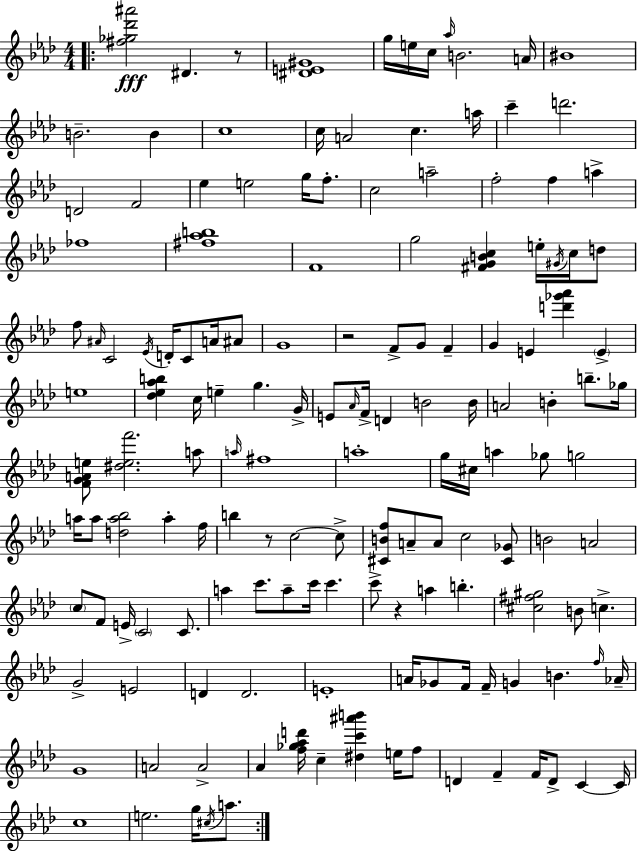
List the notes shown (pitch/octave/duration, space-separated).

[F#5,Gb5,Db6,A#6]/h D#4/q. R/e [D#4,E4,G#4]/w G5/s E5/s C5/s {Ab5/s} B4/h. A4/s B#4/w B4/h. B4/q C5/w C5/s A4/h C5/q. A5/s C6/q D6/h. D4/h F4/h Eb5/q E5/h G5/s F5/e. C5/h A5/h F5/h F5/q A5/q Fb5/w [F#5,Ab5,B5]/w F4/w G5/h [F#4,G4,B4,C5]/q E5/s {G#4/s} C5/s D5/e F5/e {A#4/s} C4/h {Eb4/s} D4/s C4/e A4/s A#4/e G4/w R/h F4/e G4/e F4/q G4/q E4/q [D6,Gb6,Ab6]/q E4/q E5/w [Db5,Eb5,Ab5,B5]/q C5/s E5/q G5/q. G4/s E4/e {Ab4/s} F4/s D4/q B4/h B4/s A4/h B4/q B5/e. Gb5/s [F4,G4,A4,E5]/e [D#5,E5,F6]/h. A5/e {A5/s} F#5/w A5/w G5/s C#5/s A5/q Gb5/e G5/h A5/s A5/e [D5,A5,Bb5]/h A5/q F5/s B5/q R/e C5/h C5/e [C#4,B4,F5]/e A4/e A4/e C5/h [C#4,Gb4]/e B4/h A4/h C5/e F4/e E4/s C4/h C4/e. A5/q C6/e. A5/e C6/s C6/q. C6/e R/q A5/q B5/q. [C#5,F#5,G#5]/h B4/e C5/q. G4/h E4/h D4/q D4/h. E4/w A4/s Gb4/e F4/s F4/s G4/q B4/q. {F5/s} Ab4/s G4/w A4/h A4/h Ab4/q [F5,Gb5,Ab5,D6]/s C5/q [D#5,C6,A#6,B6]/q E5/s F5/e D4/q F4/q F4/s D4/e C4/q C4/s C5/w E5/h. G5/s {C#5/s} A5/e.